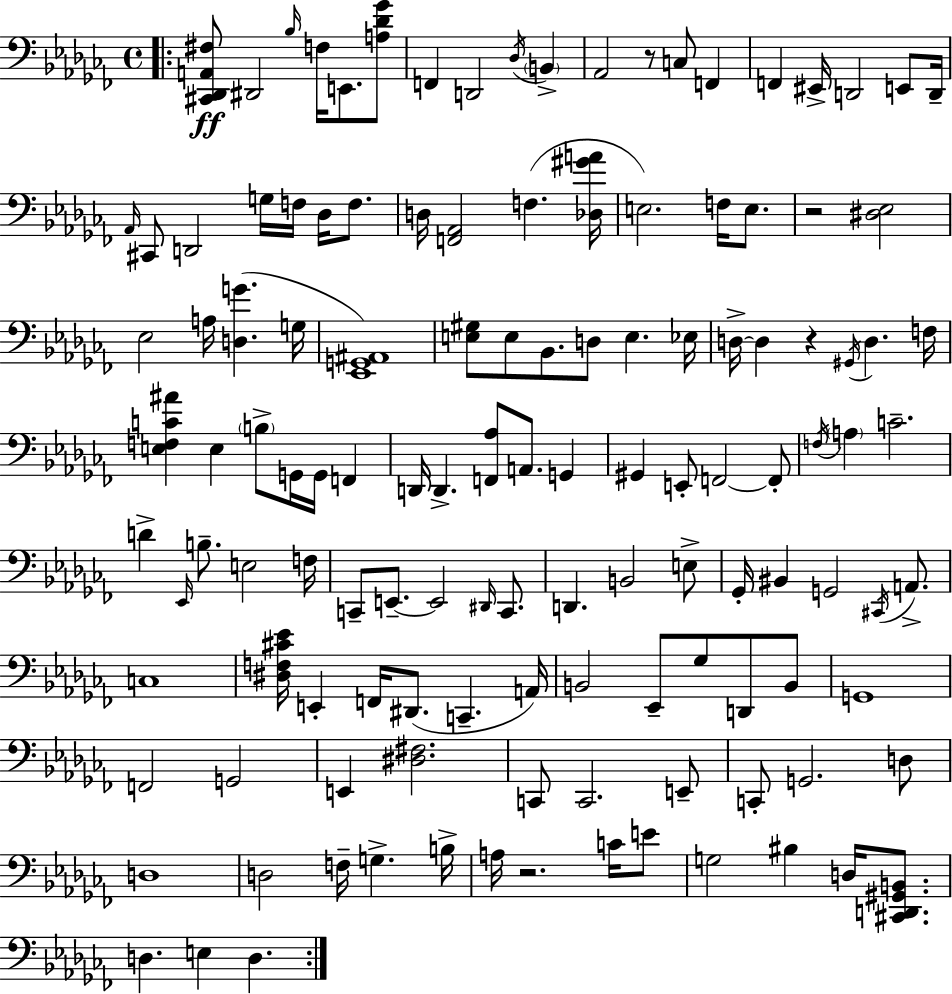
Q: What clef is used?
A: bass